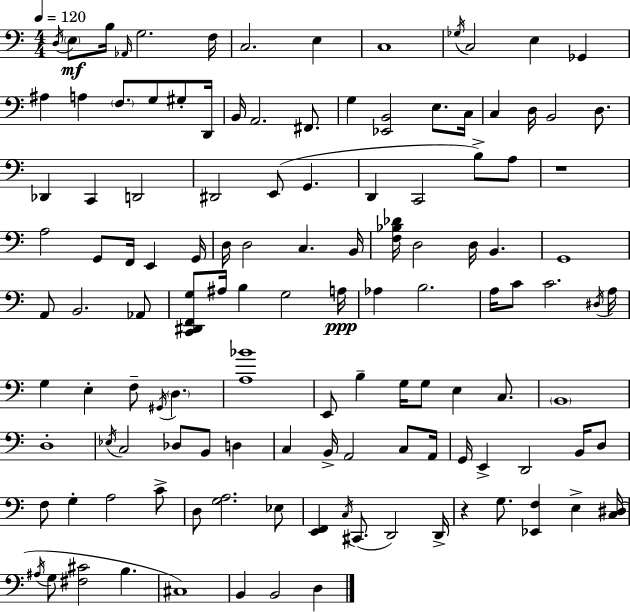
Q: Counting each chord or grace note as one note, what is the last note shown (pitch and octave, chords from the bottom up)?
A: D3